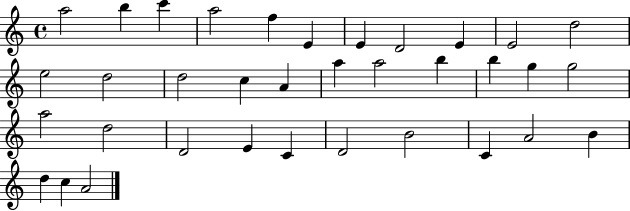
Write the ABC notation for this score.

X:1
T:
M:C
L:1/8
K:C
a4 b2 c'2 | a4 f2 E2 | E2 D4 E2 | E4 d4 |
e4 d4 | d4 c2 A2 | a2 a4 b2 | b2 g2 g4 |
a4 d4 | D4 E2 C2 | D4 B4 | C2 A4 B2 |
d2 c2 A4 |]